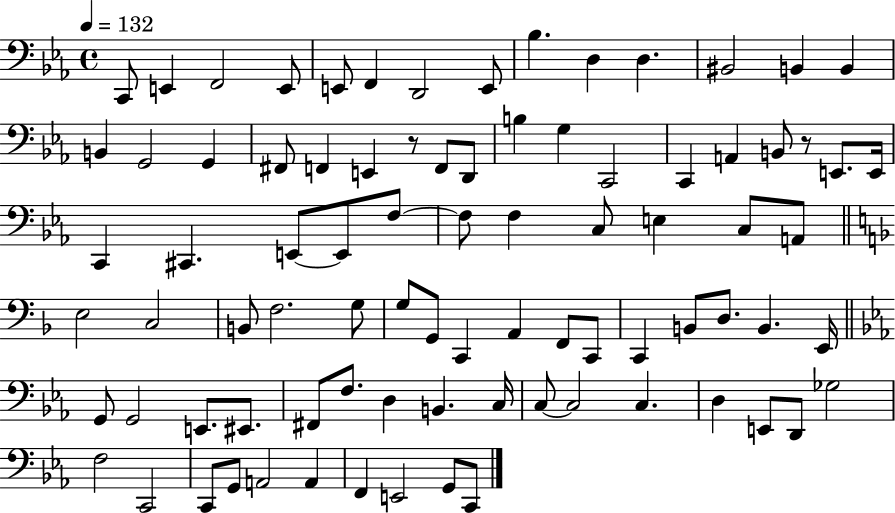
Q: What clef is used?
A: bass